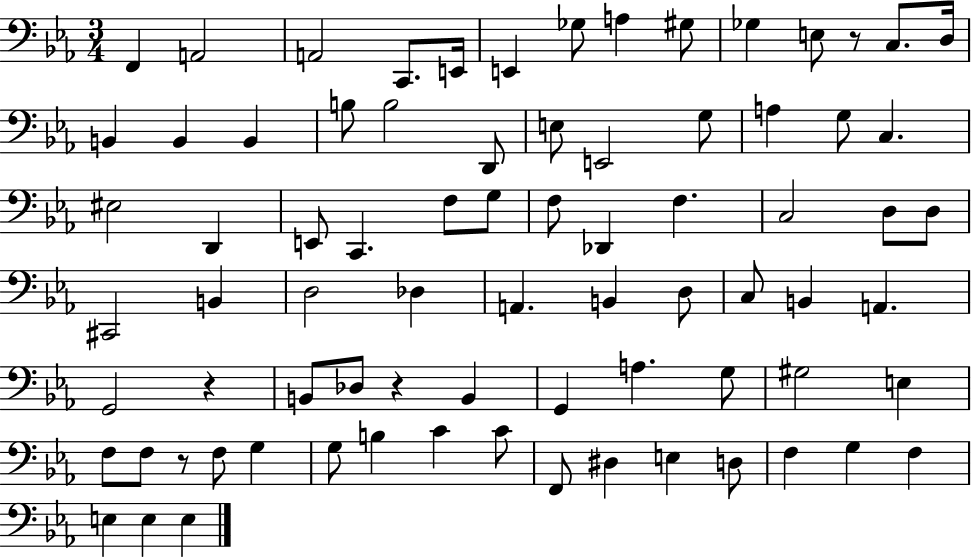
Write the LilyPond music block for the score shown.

{
  \clef bass
  \numericTimeSignature
  \time 3/4
  \key ees \major
  f,4 a,2 | a,2 c,8. e,16 | e,4 ges8 a4 gis8 | ges4 e8 r8 c8. d16 | \break b,4 b,4 b,4 | b8 b2 d,8 | e8 e,2 g8 | a4 g8 c4. | \break eis2 d,4 | e,8 c,4. f8 g8 | f8 des,4 f4. | c2 d8 d8 | \break cis,2 b,4 | d2 des4 | a,4. b,4 d8 | c8 b,4 a,4. | \break g,2 r4 | b,8 des8 r4 b,4 | g,4 a4. g8 | gis2 e4 | \break f8 f8 r8 f8 g4 | g8 b4 c'4 c'8 | f,8 dis4 e4 d8 | f4 g4 f4 | \break e4 e4 e4 | \bar "|."
}